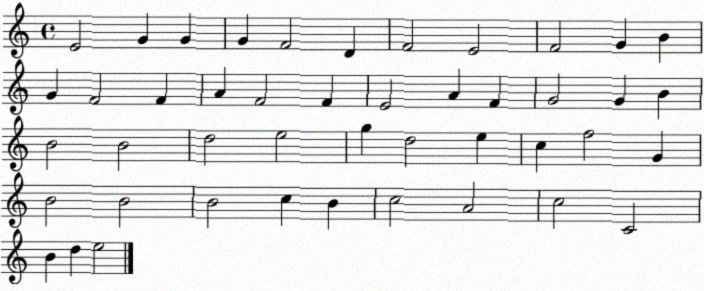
X:1
T:
M:C
L:1/8
K:C
E4 G2 G2 | G2 F4 D2 | F4 E4 | F4 G2 B2 |
G2 F4 F2 | A2 F4 F2 | E4 A2 F2 | G4 G2 B2 |
B4 B4 | d4 e4 | g2 d4 e2 | c2 f4 G2 |
B4 B4 | B4 c2 B2 | c4 A4 | c4 C4 |
B2 d2 e4 |]